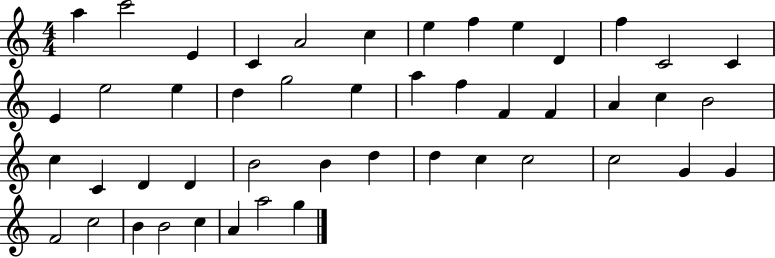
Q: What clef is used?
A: treble